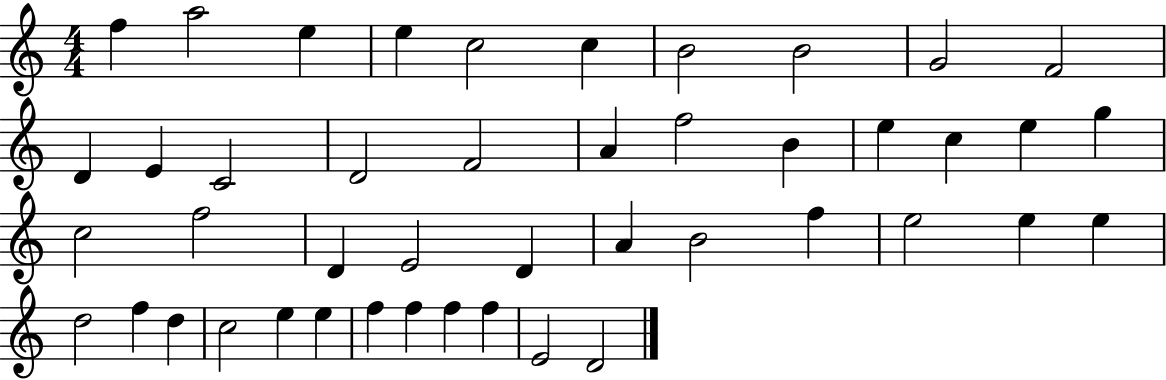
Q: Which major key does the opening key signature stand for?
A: C major